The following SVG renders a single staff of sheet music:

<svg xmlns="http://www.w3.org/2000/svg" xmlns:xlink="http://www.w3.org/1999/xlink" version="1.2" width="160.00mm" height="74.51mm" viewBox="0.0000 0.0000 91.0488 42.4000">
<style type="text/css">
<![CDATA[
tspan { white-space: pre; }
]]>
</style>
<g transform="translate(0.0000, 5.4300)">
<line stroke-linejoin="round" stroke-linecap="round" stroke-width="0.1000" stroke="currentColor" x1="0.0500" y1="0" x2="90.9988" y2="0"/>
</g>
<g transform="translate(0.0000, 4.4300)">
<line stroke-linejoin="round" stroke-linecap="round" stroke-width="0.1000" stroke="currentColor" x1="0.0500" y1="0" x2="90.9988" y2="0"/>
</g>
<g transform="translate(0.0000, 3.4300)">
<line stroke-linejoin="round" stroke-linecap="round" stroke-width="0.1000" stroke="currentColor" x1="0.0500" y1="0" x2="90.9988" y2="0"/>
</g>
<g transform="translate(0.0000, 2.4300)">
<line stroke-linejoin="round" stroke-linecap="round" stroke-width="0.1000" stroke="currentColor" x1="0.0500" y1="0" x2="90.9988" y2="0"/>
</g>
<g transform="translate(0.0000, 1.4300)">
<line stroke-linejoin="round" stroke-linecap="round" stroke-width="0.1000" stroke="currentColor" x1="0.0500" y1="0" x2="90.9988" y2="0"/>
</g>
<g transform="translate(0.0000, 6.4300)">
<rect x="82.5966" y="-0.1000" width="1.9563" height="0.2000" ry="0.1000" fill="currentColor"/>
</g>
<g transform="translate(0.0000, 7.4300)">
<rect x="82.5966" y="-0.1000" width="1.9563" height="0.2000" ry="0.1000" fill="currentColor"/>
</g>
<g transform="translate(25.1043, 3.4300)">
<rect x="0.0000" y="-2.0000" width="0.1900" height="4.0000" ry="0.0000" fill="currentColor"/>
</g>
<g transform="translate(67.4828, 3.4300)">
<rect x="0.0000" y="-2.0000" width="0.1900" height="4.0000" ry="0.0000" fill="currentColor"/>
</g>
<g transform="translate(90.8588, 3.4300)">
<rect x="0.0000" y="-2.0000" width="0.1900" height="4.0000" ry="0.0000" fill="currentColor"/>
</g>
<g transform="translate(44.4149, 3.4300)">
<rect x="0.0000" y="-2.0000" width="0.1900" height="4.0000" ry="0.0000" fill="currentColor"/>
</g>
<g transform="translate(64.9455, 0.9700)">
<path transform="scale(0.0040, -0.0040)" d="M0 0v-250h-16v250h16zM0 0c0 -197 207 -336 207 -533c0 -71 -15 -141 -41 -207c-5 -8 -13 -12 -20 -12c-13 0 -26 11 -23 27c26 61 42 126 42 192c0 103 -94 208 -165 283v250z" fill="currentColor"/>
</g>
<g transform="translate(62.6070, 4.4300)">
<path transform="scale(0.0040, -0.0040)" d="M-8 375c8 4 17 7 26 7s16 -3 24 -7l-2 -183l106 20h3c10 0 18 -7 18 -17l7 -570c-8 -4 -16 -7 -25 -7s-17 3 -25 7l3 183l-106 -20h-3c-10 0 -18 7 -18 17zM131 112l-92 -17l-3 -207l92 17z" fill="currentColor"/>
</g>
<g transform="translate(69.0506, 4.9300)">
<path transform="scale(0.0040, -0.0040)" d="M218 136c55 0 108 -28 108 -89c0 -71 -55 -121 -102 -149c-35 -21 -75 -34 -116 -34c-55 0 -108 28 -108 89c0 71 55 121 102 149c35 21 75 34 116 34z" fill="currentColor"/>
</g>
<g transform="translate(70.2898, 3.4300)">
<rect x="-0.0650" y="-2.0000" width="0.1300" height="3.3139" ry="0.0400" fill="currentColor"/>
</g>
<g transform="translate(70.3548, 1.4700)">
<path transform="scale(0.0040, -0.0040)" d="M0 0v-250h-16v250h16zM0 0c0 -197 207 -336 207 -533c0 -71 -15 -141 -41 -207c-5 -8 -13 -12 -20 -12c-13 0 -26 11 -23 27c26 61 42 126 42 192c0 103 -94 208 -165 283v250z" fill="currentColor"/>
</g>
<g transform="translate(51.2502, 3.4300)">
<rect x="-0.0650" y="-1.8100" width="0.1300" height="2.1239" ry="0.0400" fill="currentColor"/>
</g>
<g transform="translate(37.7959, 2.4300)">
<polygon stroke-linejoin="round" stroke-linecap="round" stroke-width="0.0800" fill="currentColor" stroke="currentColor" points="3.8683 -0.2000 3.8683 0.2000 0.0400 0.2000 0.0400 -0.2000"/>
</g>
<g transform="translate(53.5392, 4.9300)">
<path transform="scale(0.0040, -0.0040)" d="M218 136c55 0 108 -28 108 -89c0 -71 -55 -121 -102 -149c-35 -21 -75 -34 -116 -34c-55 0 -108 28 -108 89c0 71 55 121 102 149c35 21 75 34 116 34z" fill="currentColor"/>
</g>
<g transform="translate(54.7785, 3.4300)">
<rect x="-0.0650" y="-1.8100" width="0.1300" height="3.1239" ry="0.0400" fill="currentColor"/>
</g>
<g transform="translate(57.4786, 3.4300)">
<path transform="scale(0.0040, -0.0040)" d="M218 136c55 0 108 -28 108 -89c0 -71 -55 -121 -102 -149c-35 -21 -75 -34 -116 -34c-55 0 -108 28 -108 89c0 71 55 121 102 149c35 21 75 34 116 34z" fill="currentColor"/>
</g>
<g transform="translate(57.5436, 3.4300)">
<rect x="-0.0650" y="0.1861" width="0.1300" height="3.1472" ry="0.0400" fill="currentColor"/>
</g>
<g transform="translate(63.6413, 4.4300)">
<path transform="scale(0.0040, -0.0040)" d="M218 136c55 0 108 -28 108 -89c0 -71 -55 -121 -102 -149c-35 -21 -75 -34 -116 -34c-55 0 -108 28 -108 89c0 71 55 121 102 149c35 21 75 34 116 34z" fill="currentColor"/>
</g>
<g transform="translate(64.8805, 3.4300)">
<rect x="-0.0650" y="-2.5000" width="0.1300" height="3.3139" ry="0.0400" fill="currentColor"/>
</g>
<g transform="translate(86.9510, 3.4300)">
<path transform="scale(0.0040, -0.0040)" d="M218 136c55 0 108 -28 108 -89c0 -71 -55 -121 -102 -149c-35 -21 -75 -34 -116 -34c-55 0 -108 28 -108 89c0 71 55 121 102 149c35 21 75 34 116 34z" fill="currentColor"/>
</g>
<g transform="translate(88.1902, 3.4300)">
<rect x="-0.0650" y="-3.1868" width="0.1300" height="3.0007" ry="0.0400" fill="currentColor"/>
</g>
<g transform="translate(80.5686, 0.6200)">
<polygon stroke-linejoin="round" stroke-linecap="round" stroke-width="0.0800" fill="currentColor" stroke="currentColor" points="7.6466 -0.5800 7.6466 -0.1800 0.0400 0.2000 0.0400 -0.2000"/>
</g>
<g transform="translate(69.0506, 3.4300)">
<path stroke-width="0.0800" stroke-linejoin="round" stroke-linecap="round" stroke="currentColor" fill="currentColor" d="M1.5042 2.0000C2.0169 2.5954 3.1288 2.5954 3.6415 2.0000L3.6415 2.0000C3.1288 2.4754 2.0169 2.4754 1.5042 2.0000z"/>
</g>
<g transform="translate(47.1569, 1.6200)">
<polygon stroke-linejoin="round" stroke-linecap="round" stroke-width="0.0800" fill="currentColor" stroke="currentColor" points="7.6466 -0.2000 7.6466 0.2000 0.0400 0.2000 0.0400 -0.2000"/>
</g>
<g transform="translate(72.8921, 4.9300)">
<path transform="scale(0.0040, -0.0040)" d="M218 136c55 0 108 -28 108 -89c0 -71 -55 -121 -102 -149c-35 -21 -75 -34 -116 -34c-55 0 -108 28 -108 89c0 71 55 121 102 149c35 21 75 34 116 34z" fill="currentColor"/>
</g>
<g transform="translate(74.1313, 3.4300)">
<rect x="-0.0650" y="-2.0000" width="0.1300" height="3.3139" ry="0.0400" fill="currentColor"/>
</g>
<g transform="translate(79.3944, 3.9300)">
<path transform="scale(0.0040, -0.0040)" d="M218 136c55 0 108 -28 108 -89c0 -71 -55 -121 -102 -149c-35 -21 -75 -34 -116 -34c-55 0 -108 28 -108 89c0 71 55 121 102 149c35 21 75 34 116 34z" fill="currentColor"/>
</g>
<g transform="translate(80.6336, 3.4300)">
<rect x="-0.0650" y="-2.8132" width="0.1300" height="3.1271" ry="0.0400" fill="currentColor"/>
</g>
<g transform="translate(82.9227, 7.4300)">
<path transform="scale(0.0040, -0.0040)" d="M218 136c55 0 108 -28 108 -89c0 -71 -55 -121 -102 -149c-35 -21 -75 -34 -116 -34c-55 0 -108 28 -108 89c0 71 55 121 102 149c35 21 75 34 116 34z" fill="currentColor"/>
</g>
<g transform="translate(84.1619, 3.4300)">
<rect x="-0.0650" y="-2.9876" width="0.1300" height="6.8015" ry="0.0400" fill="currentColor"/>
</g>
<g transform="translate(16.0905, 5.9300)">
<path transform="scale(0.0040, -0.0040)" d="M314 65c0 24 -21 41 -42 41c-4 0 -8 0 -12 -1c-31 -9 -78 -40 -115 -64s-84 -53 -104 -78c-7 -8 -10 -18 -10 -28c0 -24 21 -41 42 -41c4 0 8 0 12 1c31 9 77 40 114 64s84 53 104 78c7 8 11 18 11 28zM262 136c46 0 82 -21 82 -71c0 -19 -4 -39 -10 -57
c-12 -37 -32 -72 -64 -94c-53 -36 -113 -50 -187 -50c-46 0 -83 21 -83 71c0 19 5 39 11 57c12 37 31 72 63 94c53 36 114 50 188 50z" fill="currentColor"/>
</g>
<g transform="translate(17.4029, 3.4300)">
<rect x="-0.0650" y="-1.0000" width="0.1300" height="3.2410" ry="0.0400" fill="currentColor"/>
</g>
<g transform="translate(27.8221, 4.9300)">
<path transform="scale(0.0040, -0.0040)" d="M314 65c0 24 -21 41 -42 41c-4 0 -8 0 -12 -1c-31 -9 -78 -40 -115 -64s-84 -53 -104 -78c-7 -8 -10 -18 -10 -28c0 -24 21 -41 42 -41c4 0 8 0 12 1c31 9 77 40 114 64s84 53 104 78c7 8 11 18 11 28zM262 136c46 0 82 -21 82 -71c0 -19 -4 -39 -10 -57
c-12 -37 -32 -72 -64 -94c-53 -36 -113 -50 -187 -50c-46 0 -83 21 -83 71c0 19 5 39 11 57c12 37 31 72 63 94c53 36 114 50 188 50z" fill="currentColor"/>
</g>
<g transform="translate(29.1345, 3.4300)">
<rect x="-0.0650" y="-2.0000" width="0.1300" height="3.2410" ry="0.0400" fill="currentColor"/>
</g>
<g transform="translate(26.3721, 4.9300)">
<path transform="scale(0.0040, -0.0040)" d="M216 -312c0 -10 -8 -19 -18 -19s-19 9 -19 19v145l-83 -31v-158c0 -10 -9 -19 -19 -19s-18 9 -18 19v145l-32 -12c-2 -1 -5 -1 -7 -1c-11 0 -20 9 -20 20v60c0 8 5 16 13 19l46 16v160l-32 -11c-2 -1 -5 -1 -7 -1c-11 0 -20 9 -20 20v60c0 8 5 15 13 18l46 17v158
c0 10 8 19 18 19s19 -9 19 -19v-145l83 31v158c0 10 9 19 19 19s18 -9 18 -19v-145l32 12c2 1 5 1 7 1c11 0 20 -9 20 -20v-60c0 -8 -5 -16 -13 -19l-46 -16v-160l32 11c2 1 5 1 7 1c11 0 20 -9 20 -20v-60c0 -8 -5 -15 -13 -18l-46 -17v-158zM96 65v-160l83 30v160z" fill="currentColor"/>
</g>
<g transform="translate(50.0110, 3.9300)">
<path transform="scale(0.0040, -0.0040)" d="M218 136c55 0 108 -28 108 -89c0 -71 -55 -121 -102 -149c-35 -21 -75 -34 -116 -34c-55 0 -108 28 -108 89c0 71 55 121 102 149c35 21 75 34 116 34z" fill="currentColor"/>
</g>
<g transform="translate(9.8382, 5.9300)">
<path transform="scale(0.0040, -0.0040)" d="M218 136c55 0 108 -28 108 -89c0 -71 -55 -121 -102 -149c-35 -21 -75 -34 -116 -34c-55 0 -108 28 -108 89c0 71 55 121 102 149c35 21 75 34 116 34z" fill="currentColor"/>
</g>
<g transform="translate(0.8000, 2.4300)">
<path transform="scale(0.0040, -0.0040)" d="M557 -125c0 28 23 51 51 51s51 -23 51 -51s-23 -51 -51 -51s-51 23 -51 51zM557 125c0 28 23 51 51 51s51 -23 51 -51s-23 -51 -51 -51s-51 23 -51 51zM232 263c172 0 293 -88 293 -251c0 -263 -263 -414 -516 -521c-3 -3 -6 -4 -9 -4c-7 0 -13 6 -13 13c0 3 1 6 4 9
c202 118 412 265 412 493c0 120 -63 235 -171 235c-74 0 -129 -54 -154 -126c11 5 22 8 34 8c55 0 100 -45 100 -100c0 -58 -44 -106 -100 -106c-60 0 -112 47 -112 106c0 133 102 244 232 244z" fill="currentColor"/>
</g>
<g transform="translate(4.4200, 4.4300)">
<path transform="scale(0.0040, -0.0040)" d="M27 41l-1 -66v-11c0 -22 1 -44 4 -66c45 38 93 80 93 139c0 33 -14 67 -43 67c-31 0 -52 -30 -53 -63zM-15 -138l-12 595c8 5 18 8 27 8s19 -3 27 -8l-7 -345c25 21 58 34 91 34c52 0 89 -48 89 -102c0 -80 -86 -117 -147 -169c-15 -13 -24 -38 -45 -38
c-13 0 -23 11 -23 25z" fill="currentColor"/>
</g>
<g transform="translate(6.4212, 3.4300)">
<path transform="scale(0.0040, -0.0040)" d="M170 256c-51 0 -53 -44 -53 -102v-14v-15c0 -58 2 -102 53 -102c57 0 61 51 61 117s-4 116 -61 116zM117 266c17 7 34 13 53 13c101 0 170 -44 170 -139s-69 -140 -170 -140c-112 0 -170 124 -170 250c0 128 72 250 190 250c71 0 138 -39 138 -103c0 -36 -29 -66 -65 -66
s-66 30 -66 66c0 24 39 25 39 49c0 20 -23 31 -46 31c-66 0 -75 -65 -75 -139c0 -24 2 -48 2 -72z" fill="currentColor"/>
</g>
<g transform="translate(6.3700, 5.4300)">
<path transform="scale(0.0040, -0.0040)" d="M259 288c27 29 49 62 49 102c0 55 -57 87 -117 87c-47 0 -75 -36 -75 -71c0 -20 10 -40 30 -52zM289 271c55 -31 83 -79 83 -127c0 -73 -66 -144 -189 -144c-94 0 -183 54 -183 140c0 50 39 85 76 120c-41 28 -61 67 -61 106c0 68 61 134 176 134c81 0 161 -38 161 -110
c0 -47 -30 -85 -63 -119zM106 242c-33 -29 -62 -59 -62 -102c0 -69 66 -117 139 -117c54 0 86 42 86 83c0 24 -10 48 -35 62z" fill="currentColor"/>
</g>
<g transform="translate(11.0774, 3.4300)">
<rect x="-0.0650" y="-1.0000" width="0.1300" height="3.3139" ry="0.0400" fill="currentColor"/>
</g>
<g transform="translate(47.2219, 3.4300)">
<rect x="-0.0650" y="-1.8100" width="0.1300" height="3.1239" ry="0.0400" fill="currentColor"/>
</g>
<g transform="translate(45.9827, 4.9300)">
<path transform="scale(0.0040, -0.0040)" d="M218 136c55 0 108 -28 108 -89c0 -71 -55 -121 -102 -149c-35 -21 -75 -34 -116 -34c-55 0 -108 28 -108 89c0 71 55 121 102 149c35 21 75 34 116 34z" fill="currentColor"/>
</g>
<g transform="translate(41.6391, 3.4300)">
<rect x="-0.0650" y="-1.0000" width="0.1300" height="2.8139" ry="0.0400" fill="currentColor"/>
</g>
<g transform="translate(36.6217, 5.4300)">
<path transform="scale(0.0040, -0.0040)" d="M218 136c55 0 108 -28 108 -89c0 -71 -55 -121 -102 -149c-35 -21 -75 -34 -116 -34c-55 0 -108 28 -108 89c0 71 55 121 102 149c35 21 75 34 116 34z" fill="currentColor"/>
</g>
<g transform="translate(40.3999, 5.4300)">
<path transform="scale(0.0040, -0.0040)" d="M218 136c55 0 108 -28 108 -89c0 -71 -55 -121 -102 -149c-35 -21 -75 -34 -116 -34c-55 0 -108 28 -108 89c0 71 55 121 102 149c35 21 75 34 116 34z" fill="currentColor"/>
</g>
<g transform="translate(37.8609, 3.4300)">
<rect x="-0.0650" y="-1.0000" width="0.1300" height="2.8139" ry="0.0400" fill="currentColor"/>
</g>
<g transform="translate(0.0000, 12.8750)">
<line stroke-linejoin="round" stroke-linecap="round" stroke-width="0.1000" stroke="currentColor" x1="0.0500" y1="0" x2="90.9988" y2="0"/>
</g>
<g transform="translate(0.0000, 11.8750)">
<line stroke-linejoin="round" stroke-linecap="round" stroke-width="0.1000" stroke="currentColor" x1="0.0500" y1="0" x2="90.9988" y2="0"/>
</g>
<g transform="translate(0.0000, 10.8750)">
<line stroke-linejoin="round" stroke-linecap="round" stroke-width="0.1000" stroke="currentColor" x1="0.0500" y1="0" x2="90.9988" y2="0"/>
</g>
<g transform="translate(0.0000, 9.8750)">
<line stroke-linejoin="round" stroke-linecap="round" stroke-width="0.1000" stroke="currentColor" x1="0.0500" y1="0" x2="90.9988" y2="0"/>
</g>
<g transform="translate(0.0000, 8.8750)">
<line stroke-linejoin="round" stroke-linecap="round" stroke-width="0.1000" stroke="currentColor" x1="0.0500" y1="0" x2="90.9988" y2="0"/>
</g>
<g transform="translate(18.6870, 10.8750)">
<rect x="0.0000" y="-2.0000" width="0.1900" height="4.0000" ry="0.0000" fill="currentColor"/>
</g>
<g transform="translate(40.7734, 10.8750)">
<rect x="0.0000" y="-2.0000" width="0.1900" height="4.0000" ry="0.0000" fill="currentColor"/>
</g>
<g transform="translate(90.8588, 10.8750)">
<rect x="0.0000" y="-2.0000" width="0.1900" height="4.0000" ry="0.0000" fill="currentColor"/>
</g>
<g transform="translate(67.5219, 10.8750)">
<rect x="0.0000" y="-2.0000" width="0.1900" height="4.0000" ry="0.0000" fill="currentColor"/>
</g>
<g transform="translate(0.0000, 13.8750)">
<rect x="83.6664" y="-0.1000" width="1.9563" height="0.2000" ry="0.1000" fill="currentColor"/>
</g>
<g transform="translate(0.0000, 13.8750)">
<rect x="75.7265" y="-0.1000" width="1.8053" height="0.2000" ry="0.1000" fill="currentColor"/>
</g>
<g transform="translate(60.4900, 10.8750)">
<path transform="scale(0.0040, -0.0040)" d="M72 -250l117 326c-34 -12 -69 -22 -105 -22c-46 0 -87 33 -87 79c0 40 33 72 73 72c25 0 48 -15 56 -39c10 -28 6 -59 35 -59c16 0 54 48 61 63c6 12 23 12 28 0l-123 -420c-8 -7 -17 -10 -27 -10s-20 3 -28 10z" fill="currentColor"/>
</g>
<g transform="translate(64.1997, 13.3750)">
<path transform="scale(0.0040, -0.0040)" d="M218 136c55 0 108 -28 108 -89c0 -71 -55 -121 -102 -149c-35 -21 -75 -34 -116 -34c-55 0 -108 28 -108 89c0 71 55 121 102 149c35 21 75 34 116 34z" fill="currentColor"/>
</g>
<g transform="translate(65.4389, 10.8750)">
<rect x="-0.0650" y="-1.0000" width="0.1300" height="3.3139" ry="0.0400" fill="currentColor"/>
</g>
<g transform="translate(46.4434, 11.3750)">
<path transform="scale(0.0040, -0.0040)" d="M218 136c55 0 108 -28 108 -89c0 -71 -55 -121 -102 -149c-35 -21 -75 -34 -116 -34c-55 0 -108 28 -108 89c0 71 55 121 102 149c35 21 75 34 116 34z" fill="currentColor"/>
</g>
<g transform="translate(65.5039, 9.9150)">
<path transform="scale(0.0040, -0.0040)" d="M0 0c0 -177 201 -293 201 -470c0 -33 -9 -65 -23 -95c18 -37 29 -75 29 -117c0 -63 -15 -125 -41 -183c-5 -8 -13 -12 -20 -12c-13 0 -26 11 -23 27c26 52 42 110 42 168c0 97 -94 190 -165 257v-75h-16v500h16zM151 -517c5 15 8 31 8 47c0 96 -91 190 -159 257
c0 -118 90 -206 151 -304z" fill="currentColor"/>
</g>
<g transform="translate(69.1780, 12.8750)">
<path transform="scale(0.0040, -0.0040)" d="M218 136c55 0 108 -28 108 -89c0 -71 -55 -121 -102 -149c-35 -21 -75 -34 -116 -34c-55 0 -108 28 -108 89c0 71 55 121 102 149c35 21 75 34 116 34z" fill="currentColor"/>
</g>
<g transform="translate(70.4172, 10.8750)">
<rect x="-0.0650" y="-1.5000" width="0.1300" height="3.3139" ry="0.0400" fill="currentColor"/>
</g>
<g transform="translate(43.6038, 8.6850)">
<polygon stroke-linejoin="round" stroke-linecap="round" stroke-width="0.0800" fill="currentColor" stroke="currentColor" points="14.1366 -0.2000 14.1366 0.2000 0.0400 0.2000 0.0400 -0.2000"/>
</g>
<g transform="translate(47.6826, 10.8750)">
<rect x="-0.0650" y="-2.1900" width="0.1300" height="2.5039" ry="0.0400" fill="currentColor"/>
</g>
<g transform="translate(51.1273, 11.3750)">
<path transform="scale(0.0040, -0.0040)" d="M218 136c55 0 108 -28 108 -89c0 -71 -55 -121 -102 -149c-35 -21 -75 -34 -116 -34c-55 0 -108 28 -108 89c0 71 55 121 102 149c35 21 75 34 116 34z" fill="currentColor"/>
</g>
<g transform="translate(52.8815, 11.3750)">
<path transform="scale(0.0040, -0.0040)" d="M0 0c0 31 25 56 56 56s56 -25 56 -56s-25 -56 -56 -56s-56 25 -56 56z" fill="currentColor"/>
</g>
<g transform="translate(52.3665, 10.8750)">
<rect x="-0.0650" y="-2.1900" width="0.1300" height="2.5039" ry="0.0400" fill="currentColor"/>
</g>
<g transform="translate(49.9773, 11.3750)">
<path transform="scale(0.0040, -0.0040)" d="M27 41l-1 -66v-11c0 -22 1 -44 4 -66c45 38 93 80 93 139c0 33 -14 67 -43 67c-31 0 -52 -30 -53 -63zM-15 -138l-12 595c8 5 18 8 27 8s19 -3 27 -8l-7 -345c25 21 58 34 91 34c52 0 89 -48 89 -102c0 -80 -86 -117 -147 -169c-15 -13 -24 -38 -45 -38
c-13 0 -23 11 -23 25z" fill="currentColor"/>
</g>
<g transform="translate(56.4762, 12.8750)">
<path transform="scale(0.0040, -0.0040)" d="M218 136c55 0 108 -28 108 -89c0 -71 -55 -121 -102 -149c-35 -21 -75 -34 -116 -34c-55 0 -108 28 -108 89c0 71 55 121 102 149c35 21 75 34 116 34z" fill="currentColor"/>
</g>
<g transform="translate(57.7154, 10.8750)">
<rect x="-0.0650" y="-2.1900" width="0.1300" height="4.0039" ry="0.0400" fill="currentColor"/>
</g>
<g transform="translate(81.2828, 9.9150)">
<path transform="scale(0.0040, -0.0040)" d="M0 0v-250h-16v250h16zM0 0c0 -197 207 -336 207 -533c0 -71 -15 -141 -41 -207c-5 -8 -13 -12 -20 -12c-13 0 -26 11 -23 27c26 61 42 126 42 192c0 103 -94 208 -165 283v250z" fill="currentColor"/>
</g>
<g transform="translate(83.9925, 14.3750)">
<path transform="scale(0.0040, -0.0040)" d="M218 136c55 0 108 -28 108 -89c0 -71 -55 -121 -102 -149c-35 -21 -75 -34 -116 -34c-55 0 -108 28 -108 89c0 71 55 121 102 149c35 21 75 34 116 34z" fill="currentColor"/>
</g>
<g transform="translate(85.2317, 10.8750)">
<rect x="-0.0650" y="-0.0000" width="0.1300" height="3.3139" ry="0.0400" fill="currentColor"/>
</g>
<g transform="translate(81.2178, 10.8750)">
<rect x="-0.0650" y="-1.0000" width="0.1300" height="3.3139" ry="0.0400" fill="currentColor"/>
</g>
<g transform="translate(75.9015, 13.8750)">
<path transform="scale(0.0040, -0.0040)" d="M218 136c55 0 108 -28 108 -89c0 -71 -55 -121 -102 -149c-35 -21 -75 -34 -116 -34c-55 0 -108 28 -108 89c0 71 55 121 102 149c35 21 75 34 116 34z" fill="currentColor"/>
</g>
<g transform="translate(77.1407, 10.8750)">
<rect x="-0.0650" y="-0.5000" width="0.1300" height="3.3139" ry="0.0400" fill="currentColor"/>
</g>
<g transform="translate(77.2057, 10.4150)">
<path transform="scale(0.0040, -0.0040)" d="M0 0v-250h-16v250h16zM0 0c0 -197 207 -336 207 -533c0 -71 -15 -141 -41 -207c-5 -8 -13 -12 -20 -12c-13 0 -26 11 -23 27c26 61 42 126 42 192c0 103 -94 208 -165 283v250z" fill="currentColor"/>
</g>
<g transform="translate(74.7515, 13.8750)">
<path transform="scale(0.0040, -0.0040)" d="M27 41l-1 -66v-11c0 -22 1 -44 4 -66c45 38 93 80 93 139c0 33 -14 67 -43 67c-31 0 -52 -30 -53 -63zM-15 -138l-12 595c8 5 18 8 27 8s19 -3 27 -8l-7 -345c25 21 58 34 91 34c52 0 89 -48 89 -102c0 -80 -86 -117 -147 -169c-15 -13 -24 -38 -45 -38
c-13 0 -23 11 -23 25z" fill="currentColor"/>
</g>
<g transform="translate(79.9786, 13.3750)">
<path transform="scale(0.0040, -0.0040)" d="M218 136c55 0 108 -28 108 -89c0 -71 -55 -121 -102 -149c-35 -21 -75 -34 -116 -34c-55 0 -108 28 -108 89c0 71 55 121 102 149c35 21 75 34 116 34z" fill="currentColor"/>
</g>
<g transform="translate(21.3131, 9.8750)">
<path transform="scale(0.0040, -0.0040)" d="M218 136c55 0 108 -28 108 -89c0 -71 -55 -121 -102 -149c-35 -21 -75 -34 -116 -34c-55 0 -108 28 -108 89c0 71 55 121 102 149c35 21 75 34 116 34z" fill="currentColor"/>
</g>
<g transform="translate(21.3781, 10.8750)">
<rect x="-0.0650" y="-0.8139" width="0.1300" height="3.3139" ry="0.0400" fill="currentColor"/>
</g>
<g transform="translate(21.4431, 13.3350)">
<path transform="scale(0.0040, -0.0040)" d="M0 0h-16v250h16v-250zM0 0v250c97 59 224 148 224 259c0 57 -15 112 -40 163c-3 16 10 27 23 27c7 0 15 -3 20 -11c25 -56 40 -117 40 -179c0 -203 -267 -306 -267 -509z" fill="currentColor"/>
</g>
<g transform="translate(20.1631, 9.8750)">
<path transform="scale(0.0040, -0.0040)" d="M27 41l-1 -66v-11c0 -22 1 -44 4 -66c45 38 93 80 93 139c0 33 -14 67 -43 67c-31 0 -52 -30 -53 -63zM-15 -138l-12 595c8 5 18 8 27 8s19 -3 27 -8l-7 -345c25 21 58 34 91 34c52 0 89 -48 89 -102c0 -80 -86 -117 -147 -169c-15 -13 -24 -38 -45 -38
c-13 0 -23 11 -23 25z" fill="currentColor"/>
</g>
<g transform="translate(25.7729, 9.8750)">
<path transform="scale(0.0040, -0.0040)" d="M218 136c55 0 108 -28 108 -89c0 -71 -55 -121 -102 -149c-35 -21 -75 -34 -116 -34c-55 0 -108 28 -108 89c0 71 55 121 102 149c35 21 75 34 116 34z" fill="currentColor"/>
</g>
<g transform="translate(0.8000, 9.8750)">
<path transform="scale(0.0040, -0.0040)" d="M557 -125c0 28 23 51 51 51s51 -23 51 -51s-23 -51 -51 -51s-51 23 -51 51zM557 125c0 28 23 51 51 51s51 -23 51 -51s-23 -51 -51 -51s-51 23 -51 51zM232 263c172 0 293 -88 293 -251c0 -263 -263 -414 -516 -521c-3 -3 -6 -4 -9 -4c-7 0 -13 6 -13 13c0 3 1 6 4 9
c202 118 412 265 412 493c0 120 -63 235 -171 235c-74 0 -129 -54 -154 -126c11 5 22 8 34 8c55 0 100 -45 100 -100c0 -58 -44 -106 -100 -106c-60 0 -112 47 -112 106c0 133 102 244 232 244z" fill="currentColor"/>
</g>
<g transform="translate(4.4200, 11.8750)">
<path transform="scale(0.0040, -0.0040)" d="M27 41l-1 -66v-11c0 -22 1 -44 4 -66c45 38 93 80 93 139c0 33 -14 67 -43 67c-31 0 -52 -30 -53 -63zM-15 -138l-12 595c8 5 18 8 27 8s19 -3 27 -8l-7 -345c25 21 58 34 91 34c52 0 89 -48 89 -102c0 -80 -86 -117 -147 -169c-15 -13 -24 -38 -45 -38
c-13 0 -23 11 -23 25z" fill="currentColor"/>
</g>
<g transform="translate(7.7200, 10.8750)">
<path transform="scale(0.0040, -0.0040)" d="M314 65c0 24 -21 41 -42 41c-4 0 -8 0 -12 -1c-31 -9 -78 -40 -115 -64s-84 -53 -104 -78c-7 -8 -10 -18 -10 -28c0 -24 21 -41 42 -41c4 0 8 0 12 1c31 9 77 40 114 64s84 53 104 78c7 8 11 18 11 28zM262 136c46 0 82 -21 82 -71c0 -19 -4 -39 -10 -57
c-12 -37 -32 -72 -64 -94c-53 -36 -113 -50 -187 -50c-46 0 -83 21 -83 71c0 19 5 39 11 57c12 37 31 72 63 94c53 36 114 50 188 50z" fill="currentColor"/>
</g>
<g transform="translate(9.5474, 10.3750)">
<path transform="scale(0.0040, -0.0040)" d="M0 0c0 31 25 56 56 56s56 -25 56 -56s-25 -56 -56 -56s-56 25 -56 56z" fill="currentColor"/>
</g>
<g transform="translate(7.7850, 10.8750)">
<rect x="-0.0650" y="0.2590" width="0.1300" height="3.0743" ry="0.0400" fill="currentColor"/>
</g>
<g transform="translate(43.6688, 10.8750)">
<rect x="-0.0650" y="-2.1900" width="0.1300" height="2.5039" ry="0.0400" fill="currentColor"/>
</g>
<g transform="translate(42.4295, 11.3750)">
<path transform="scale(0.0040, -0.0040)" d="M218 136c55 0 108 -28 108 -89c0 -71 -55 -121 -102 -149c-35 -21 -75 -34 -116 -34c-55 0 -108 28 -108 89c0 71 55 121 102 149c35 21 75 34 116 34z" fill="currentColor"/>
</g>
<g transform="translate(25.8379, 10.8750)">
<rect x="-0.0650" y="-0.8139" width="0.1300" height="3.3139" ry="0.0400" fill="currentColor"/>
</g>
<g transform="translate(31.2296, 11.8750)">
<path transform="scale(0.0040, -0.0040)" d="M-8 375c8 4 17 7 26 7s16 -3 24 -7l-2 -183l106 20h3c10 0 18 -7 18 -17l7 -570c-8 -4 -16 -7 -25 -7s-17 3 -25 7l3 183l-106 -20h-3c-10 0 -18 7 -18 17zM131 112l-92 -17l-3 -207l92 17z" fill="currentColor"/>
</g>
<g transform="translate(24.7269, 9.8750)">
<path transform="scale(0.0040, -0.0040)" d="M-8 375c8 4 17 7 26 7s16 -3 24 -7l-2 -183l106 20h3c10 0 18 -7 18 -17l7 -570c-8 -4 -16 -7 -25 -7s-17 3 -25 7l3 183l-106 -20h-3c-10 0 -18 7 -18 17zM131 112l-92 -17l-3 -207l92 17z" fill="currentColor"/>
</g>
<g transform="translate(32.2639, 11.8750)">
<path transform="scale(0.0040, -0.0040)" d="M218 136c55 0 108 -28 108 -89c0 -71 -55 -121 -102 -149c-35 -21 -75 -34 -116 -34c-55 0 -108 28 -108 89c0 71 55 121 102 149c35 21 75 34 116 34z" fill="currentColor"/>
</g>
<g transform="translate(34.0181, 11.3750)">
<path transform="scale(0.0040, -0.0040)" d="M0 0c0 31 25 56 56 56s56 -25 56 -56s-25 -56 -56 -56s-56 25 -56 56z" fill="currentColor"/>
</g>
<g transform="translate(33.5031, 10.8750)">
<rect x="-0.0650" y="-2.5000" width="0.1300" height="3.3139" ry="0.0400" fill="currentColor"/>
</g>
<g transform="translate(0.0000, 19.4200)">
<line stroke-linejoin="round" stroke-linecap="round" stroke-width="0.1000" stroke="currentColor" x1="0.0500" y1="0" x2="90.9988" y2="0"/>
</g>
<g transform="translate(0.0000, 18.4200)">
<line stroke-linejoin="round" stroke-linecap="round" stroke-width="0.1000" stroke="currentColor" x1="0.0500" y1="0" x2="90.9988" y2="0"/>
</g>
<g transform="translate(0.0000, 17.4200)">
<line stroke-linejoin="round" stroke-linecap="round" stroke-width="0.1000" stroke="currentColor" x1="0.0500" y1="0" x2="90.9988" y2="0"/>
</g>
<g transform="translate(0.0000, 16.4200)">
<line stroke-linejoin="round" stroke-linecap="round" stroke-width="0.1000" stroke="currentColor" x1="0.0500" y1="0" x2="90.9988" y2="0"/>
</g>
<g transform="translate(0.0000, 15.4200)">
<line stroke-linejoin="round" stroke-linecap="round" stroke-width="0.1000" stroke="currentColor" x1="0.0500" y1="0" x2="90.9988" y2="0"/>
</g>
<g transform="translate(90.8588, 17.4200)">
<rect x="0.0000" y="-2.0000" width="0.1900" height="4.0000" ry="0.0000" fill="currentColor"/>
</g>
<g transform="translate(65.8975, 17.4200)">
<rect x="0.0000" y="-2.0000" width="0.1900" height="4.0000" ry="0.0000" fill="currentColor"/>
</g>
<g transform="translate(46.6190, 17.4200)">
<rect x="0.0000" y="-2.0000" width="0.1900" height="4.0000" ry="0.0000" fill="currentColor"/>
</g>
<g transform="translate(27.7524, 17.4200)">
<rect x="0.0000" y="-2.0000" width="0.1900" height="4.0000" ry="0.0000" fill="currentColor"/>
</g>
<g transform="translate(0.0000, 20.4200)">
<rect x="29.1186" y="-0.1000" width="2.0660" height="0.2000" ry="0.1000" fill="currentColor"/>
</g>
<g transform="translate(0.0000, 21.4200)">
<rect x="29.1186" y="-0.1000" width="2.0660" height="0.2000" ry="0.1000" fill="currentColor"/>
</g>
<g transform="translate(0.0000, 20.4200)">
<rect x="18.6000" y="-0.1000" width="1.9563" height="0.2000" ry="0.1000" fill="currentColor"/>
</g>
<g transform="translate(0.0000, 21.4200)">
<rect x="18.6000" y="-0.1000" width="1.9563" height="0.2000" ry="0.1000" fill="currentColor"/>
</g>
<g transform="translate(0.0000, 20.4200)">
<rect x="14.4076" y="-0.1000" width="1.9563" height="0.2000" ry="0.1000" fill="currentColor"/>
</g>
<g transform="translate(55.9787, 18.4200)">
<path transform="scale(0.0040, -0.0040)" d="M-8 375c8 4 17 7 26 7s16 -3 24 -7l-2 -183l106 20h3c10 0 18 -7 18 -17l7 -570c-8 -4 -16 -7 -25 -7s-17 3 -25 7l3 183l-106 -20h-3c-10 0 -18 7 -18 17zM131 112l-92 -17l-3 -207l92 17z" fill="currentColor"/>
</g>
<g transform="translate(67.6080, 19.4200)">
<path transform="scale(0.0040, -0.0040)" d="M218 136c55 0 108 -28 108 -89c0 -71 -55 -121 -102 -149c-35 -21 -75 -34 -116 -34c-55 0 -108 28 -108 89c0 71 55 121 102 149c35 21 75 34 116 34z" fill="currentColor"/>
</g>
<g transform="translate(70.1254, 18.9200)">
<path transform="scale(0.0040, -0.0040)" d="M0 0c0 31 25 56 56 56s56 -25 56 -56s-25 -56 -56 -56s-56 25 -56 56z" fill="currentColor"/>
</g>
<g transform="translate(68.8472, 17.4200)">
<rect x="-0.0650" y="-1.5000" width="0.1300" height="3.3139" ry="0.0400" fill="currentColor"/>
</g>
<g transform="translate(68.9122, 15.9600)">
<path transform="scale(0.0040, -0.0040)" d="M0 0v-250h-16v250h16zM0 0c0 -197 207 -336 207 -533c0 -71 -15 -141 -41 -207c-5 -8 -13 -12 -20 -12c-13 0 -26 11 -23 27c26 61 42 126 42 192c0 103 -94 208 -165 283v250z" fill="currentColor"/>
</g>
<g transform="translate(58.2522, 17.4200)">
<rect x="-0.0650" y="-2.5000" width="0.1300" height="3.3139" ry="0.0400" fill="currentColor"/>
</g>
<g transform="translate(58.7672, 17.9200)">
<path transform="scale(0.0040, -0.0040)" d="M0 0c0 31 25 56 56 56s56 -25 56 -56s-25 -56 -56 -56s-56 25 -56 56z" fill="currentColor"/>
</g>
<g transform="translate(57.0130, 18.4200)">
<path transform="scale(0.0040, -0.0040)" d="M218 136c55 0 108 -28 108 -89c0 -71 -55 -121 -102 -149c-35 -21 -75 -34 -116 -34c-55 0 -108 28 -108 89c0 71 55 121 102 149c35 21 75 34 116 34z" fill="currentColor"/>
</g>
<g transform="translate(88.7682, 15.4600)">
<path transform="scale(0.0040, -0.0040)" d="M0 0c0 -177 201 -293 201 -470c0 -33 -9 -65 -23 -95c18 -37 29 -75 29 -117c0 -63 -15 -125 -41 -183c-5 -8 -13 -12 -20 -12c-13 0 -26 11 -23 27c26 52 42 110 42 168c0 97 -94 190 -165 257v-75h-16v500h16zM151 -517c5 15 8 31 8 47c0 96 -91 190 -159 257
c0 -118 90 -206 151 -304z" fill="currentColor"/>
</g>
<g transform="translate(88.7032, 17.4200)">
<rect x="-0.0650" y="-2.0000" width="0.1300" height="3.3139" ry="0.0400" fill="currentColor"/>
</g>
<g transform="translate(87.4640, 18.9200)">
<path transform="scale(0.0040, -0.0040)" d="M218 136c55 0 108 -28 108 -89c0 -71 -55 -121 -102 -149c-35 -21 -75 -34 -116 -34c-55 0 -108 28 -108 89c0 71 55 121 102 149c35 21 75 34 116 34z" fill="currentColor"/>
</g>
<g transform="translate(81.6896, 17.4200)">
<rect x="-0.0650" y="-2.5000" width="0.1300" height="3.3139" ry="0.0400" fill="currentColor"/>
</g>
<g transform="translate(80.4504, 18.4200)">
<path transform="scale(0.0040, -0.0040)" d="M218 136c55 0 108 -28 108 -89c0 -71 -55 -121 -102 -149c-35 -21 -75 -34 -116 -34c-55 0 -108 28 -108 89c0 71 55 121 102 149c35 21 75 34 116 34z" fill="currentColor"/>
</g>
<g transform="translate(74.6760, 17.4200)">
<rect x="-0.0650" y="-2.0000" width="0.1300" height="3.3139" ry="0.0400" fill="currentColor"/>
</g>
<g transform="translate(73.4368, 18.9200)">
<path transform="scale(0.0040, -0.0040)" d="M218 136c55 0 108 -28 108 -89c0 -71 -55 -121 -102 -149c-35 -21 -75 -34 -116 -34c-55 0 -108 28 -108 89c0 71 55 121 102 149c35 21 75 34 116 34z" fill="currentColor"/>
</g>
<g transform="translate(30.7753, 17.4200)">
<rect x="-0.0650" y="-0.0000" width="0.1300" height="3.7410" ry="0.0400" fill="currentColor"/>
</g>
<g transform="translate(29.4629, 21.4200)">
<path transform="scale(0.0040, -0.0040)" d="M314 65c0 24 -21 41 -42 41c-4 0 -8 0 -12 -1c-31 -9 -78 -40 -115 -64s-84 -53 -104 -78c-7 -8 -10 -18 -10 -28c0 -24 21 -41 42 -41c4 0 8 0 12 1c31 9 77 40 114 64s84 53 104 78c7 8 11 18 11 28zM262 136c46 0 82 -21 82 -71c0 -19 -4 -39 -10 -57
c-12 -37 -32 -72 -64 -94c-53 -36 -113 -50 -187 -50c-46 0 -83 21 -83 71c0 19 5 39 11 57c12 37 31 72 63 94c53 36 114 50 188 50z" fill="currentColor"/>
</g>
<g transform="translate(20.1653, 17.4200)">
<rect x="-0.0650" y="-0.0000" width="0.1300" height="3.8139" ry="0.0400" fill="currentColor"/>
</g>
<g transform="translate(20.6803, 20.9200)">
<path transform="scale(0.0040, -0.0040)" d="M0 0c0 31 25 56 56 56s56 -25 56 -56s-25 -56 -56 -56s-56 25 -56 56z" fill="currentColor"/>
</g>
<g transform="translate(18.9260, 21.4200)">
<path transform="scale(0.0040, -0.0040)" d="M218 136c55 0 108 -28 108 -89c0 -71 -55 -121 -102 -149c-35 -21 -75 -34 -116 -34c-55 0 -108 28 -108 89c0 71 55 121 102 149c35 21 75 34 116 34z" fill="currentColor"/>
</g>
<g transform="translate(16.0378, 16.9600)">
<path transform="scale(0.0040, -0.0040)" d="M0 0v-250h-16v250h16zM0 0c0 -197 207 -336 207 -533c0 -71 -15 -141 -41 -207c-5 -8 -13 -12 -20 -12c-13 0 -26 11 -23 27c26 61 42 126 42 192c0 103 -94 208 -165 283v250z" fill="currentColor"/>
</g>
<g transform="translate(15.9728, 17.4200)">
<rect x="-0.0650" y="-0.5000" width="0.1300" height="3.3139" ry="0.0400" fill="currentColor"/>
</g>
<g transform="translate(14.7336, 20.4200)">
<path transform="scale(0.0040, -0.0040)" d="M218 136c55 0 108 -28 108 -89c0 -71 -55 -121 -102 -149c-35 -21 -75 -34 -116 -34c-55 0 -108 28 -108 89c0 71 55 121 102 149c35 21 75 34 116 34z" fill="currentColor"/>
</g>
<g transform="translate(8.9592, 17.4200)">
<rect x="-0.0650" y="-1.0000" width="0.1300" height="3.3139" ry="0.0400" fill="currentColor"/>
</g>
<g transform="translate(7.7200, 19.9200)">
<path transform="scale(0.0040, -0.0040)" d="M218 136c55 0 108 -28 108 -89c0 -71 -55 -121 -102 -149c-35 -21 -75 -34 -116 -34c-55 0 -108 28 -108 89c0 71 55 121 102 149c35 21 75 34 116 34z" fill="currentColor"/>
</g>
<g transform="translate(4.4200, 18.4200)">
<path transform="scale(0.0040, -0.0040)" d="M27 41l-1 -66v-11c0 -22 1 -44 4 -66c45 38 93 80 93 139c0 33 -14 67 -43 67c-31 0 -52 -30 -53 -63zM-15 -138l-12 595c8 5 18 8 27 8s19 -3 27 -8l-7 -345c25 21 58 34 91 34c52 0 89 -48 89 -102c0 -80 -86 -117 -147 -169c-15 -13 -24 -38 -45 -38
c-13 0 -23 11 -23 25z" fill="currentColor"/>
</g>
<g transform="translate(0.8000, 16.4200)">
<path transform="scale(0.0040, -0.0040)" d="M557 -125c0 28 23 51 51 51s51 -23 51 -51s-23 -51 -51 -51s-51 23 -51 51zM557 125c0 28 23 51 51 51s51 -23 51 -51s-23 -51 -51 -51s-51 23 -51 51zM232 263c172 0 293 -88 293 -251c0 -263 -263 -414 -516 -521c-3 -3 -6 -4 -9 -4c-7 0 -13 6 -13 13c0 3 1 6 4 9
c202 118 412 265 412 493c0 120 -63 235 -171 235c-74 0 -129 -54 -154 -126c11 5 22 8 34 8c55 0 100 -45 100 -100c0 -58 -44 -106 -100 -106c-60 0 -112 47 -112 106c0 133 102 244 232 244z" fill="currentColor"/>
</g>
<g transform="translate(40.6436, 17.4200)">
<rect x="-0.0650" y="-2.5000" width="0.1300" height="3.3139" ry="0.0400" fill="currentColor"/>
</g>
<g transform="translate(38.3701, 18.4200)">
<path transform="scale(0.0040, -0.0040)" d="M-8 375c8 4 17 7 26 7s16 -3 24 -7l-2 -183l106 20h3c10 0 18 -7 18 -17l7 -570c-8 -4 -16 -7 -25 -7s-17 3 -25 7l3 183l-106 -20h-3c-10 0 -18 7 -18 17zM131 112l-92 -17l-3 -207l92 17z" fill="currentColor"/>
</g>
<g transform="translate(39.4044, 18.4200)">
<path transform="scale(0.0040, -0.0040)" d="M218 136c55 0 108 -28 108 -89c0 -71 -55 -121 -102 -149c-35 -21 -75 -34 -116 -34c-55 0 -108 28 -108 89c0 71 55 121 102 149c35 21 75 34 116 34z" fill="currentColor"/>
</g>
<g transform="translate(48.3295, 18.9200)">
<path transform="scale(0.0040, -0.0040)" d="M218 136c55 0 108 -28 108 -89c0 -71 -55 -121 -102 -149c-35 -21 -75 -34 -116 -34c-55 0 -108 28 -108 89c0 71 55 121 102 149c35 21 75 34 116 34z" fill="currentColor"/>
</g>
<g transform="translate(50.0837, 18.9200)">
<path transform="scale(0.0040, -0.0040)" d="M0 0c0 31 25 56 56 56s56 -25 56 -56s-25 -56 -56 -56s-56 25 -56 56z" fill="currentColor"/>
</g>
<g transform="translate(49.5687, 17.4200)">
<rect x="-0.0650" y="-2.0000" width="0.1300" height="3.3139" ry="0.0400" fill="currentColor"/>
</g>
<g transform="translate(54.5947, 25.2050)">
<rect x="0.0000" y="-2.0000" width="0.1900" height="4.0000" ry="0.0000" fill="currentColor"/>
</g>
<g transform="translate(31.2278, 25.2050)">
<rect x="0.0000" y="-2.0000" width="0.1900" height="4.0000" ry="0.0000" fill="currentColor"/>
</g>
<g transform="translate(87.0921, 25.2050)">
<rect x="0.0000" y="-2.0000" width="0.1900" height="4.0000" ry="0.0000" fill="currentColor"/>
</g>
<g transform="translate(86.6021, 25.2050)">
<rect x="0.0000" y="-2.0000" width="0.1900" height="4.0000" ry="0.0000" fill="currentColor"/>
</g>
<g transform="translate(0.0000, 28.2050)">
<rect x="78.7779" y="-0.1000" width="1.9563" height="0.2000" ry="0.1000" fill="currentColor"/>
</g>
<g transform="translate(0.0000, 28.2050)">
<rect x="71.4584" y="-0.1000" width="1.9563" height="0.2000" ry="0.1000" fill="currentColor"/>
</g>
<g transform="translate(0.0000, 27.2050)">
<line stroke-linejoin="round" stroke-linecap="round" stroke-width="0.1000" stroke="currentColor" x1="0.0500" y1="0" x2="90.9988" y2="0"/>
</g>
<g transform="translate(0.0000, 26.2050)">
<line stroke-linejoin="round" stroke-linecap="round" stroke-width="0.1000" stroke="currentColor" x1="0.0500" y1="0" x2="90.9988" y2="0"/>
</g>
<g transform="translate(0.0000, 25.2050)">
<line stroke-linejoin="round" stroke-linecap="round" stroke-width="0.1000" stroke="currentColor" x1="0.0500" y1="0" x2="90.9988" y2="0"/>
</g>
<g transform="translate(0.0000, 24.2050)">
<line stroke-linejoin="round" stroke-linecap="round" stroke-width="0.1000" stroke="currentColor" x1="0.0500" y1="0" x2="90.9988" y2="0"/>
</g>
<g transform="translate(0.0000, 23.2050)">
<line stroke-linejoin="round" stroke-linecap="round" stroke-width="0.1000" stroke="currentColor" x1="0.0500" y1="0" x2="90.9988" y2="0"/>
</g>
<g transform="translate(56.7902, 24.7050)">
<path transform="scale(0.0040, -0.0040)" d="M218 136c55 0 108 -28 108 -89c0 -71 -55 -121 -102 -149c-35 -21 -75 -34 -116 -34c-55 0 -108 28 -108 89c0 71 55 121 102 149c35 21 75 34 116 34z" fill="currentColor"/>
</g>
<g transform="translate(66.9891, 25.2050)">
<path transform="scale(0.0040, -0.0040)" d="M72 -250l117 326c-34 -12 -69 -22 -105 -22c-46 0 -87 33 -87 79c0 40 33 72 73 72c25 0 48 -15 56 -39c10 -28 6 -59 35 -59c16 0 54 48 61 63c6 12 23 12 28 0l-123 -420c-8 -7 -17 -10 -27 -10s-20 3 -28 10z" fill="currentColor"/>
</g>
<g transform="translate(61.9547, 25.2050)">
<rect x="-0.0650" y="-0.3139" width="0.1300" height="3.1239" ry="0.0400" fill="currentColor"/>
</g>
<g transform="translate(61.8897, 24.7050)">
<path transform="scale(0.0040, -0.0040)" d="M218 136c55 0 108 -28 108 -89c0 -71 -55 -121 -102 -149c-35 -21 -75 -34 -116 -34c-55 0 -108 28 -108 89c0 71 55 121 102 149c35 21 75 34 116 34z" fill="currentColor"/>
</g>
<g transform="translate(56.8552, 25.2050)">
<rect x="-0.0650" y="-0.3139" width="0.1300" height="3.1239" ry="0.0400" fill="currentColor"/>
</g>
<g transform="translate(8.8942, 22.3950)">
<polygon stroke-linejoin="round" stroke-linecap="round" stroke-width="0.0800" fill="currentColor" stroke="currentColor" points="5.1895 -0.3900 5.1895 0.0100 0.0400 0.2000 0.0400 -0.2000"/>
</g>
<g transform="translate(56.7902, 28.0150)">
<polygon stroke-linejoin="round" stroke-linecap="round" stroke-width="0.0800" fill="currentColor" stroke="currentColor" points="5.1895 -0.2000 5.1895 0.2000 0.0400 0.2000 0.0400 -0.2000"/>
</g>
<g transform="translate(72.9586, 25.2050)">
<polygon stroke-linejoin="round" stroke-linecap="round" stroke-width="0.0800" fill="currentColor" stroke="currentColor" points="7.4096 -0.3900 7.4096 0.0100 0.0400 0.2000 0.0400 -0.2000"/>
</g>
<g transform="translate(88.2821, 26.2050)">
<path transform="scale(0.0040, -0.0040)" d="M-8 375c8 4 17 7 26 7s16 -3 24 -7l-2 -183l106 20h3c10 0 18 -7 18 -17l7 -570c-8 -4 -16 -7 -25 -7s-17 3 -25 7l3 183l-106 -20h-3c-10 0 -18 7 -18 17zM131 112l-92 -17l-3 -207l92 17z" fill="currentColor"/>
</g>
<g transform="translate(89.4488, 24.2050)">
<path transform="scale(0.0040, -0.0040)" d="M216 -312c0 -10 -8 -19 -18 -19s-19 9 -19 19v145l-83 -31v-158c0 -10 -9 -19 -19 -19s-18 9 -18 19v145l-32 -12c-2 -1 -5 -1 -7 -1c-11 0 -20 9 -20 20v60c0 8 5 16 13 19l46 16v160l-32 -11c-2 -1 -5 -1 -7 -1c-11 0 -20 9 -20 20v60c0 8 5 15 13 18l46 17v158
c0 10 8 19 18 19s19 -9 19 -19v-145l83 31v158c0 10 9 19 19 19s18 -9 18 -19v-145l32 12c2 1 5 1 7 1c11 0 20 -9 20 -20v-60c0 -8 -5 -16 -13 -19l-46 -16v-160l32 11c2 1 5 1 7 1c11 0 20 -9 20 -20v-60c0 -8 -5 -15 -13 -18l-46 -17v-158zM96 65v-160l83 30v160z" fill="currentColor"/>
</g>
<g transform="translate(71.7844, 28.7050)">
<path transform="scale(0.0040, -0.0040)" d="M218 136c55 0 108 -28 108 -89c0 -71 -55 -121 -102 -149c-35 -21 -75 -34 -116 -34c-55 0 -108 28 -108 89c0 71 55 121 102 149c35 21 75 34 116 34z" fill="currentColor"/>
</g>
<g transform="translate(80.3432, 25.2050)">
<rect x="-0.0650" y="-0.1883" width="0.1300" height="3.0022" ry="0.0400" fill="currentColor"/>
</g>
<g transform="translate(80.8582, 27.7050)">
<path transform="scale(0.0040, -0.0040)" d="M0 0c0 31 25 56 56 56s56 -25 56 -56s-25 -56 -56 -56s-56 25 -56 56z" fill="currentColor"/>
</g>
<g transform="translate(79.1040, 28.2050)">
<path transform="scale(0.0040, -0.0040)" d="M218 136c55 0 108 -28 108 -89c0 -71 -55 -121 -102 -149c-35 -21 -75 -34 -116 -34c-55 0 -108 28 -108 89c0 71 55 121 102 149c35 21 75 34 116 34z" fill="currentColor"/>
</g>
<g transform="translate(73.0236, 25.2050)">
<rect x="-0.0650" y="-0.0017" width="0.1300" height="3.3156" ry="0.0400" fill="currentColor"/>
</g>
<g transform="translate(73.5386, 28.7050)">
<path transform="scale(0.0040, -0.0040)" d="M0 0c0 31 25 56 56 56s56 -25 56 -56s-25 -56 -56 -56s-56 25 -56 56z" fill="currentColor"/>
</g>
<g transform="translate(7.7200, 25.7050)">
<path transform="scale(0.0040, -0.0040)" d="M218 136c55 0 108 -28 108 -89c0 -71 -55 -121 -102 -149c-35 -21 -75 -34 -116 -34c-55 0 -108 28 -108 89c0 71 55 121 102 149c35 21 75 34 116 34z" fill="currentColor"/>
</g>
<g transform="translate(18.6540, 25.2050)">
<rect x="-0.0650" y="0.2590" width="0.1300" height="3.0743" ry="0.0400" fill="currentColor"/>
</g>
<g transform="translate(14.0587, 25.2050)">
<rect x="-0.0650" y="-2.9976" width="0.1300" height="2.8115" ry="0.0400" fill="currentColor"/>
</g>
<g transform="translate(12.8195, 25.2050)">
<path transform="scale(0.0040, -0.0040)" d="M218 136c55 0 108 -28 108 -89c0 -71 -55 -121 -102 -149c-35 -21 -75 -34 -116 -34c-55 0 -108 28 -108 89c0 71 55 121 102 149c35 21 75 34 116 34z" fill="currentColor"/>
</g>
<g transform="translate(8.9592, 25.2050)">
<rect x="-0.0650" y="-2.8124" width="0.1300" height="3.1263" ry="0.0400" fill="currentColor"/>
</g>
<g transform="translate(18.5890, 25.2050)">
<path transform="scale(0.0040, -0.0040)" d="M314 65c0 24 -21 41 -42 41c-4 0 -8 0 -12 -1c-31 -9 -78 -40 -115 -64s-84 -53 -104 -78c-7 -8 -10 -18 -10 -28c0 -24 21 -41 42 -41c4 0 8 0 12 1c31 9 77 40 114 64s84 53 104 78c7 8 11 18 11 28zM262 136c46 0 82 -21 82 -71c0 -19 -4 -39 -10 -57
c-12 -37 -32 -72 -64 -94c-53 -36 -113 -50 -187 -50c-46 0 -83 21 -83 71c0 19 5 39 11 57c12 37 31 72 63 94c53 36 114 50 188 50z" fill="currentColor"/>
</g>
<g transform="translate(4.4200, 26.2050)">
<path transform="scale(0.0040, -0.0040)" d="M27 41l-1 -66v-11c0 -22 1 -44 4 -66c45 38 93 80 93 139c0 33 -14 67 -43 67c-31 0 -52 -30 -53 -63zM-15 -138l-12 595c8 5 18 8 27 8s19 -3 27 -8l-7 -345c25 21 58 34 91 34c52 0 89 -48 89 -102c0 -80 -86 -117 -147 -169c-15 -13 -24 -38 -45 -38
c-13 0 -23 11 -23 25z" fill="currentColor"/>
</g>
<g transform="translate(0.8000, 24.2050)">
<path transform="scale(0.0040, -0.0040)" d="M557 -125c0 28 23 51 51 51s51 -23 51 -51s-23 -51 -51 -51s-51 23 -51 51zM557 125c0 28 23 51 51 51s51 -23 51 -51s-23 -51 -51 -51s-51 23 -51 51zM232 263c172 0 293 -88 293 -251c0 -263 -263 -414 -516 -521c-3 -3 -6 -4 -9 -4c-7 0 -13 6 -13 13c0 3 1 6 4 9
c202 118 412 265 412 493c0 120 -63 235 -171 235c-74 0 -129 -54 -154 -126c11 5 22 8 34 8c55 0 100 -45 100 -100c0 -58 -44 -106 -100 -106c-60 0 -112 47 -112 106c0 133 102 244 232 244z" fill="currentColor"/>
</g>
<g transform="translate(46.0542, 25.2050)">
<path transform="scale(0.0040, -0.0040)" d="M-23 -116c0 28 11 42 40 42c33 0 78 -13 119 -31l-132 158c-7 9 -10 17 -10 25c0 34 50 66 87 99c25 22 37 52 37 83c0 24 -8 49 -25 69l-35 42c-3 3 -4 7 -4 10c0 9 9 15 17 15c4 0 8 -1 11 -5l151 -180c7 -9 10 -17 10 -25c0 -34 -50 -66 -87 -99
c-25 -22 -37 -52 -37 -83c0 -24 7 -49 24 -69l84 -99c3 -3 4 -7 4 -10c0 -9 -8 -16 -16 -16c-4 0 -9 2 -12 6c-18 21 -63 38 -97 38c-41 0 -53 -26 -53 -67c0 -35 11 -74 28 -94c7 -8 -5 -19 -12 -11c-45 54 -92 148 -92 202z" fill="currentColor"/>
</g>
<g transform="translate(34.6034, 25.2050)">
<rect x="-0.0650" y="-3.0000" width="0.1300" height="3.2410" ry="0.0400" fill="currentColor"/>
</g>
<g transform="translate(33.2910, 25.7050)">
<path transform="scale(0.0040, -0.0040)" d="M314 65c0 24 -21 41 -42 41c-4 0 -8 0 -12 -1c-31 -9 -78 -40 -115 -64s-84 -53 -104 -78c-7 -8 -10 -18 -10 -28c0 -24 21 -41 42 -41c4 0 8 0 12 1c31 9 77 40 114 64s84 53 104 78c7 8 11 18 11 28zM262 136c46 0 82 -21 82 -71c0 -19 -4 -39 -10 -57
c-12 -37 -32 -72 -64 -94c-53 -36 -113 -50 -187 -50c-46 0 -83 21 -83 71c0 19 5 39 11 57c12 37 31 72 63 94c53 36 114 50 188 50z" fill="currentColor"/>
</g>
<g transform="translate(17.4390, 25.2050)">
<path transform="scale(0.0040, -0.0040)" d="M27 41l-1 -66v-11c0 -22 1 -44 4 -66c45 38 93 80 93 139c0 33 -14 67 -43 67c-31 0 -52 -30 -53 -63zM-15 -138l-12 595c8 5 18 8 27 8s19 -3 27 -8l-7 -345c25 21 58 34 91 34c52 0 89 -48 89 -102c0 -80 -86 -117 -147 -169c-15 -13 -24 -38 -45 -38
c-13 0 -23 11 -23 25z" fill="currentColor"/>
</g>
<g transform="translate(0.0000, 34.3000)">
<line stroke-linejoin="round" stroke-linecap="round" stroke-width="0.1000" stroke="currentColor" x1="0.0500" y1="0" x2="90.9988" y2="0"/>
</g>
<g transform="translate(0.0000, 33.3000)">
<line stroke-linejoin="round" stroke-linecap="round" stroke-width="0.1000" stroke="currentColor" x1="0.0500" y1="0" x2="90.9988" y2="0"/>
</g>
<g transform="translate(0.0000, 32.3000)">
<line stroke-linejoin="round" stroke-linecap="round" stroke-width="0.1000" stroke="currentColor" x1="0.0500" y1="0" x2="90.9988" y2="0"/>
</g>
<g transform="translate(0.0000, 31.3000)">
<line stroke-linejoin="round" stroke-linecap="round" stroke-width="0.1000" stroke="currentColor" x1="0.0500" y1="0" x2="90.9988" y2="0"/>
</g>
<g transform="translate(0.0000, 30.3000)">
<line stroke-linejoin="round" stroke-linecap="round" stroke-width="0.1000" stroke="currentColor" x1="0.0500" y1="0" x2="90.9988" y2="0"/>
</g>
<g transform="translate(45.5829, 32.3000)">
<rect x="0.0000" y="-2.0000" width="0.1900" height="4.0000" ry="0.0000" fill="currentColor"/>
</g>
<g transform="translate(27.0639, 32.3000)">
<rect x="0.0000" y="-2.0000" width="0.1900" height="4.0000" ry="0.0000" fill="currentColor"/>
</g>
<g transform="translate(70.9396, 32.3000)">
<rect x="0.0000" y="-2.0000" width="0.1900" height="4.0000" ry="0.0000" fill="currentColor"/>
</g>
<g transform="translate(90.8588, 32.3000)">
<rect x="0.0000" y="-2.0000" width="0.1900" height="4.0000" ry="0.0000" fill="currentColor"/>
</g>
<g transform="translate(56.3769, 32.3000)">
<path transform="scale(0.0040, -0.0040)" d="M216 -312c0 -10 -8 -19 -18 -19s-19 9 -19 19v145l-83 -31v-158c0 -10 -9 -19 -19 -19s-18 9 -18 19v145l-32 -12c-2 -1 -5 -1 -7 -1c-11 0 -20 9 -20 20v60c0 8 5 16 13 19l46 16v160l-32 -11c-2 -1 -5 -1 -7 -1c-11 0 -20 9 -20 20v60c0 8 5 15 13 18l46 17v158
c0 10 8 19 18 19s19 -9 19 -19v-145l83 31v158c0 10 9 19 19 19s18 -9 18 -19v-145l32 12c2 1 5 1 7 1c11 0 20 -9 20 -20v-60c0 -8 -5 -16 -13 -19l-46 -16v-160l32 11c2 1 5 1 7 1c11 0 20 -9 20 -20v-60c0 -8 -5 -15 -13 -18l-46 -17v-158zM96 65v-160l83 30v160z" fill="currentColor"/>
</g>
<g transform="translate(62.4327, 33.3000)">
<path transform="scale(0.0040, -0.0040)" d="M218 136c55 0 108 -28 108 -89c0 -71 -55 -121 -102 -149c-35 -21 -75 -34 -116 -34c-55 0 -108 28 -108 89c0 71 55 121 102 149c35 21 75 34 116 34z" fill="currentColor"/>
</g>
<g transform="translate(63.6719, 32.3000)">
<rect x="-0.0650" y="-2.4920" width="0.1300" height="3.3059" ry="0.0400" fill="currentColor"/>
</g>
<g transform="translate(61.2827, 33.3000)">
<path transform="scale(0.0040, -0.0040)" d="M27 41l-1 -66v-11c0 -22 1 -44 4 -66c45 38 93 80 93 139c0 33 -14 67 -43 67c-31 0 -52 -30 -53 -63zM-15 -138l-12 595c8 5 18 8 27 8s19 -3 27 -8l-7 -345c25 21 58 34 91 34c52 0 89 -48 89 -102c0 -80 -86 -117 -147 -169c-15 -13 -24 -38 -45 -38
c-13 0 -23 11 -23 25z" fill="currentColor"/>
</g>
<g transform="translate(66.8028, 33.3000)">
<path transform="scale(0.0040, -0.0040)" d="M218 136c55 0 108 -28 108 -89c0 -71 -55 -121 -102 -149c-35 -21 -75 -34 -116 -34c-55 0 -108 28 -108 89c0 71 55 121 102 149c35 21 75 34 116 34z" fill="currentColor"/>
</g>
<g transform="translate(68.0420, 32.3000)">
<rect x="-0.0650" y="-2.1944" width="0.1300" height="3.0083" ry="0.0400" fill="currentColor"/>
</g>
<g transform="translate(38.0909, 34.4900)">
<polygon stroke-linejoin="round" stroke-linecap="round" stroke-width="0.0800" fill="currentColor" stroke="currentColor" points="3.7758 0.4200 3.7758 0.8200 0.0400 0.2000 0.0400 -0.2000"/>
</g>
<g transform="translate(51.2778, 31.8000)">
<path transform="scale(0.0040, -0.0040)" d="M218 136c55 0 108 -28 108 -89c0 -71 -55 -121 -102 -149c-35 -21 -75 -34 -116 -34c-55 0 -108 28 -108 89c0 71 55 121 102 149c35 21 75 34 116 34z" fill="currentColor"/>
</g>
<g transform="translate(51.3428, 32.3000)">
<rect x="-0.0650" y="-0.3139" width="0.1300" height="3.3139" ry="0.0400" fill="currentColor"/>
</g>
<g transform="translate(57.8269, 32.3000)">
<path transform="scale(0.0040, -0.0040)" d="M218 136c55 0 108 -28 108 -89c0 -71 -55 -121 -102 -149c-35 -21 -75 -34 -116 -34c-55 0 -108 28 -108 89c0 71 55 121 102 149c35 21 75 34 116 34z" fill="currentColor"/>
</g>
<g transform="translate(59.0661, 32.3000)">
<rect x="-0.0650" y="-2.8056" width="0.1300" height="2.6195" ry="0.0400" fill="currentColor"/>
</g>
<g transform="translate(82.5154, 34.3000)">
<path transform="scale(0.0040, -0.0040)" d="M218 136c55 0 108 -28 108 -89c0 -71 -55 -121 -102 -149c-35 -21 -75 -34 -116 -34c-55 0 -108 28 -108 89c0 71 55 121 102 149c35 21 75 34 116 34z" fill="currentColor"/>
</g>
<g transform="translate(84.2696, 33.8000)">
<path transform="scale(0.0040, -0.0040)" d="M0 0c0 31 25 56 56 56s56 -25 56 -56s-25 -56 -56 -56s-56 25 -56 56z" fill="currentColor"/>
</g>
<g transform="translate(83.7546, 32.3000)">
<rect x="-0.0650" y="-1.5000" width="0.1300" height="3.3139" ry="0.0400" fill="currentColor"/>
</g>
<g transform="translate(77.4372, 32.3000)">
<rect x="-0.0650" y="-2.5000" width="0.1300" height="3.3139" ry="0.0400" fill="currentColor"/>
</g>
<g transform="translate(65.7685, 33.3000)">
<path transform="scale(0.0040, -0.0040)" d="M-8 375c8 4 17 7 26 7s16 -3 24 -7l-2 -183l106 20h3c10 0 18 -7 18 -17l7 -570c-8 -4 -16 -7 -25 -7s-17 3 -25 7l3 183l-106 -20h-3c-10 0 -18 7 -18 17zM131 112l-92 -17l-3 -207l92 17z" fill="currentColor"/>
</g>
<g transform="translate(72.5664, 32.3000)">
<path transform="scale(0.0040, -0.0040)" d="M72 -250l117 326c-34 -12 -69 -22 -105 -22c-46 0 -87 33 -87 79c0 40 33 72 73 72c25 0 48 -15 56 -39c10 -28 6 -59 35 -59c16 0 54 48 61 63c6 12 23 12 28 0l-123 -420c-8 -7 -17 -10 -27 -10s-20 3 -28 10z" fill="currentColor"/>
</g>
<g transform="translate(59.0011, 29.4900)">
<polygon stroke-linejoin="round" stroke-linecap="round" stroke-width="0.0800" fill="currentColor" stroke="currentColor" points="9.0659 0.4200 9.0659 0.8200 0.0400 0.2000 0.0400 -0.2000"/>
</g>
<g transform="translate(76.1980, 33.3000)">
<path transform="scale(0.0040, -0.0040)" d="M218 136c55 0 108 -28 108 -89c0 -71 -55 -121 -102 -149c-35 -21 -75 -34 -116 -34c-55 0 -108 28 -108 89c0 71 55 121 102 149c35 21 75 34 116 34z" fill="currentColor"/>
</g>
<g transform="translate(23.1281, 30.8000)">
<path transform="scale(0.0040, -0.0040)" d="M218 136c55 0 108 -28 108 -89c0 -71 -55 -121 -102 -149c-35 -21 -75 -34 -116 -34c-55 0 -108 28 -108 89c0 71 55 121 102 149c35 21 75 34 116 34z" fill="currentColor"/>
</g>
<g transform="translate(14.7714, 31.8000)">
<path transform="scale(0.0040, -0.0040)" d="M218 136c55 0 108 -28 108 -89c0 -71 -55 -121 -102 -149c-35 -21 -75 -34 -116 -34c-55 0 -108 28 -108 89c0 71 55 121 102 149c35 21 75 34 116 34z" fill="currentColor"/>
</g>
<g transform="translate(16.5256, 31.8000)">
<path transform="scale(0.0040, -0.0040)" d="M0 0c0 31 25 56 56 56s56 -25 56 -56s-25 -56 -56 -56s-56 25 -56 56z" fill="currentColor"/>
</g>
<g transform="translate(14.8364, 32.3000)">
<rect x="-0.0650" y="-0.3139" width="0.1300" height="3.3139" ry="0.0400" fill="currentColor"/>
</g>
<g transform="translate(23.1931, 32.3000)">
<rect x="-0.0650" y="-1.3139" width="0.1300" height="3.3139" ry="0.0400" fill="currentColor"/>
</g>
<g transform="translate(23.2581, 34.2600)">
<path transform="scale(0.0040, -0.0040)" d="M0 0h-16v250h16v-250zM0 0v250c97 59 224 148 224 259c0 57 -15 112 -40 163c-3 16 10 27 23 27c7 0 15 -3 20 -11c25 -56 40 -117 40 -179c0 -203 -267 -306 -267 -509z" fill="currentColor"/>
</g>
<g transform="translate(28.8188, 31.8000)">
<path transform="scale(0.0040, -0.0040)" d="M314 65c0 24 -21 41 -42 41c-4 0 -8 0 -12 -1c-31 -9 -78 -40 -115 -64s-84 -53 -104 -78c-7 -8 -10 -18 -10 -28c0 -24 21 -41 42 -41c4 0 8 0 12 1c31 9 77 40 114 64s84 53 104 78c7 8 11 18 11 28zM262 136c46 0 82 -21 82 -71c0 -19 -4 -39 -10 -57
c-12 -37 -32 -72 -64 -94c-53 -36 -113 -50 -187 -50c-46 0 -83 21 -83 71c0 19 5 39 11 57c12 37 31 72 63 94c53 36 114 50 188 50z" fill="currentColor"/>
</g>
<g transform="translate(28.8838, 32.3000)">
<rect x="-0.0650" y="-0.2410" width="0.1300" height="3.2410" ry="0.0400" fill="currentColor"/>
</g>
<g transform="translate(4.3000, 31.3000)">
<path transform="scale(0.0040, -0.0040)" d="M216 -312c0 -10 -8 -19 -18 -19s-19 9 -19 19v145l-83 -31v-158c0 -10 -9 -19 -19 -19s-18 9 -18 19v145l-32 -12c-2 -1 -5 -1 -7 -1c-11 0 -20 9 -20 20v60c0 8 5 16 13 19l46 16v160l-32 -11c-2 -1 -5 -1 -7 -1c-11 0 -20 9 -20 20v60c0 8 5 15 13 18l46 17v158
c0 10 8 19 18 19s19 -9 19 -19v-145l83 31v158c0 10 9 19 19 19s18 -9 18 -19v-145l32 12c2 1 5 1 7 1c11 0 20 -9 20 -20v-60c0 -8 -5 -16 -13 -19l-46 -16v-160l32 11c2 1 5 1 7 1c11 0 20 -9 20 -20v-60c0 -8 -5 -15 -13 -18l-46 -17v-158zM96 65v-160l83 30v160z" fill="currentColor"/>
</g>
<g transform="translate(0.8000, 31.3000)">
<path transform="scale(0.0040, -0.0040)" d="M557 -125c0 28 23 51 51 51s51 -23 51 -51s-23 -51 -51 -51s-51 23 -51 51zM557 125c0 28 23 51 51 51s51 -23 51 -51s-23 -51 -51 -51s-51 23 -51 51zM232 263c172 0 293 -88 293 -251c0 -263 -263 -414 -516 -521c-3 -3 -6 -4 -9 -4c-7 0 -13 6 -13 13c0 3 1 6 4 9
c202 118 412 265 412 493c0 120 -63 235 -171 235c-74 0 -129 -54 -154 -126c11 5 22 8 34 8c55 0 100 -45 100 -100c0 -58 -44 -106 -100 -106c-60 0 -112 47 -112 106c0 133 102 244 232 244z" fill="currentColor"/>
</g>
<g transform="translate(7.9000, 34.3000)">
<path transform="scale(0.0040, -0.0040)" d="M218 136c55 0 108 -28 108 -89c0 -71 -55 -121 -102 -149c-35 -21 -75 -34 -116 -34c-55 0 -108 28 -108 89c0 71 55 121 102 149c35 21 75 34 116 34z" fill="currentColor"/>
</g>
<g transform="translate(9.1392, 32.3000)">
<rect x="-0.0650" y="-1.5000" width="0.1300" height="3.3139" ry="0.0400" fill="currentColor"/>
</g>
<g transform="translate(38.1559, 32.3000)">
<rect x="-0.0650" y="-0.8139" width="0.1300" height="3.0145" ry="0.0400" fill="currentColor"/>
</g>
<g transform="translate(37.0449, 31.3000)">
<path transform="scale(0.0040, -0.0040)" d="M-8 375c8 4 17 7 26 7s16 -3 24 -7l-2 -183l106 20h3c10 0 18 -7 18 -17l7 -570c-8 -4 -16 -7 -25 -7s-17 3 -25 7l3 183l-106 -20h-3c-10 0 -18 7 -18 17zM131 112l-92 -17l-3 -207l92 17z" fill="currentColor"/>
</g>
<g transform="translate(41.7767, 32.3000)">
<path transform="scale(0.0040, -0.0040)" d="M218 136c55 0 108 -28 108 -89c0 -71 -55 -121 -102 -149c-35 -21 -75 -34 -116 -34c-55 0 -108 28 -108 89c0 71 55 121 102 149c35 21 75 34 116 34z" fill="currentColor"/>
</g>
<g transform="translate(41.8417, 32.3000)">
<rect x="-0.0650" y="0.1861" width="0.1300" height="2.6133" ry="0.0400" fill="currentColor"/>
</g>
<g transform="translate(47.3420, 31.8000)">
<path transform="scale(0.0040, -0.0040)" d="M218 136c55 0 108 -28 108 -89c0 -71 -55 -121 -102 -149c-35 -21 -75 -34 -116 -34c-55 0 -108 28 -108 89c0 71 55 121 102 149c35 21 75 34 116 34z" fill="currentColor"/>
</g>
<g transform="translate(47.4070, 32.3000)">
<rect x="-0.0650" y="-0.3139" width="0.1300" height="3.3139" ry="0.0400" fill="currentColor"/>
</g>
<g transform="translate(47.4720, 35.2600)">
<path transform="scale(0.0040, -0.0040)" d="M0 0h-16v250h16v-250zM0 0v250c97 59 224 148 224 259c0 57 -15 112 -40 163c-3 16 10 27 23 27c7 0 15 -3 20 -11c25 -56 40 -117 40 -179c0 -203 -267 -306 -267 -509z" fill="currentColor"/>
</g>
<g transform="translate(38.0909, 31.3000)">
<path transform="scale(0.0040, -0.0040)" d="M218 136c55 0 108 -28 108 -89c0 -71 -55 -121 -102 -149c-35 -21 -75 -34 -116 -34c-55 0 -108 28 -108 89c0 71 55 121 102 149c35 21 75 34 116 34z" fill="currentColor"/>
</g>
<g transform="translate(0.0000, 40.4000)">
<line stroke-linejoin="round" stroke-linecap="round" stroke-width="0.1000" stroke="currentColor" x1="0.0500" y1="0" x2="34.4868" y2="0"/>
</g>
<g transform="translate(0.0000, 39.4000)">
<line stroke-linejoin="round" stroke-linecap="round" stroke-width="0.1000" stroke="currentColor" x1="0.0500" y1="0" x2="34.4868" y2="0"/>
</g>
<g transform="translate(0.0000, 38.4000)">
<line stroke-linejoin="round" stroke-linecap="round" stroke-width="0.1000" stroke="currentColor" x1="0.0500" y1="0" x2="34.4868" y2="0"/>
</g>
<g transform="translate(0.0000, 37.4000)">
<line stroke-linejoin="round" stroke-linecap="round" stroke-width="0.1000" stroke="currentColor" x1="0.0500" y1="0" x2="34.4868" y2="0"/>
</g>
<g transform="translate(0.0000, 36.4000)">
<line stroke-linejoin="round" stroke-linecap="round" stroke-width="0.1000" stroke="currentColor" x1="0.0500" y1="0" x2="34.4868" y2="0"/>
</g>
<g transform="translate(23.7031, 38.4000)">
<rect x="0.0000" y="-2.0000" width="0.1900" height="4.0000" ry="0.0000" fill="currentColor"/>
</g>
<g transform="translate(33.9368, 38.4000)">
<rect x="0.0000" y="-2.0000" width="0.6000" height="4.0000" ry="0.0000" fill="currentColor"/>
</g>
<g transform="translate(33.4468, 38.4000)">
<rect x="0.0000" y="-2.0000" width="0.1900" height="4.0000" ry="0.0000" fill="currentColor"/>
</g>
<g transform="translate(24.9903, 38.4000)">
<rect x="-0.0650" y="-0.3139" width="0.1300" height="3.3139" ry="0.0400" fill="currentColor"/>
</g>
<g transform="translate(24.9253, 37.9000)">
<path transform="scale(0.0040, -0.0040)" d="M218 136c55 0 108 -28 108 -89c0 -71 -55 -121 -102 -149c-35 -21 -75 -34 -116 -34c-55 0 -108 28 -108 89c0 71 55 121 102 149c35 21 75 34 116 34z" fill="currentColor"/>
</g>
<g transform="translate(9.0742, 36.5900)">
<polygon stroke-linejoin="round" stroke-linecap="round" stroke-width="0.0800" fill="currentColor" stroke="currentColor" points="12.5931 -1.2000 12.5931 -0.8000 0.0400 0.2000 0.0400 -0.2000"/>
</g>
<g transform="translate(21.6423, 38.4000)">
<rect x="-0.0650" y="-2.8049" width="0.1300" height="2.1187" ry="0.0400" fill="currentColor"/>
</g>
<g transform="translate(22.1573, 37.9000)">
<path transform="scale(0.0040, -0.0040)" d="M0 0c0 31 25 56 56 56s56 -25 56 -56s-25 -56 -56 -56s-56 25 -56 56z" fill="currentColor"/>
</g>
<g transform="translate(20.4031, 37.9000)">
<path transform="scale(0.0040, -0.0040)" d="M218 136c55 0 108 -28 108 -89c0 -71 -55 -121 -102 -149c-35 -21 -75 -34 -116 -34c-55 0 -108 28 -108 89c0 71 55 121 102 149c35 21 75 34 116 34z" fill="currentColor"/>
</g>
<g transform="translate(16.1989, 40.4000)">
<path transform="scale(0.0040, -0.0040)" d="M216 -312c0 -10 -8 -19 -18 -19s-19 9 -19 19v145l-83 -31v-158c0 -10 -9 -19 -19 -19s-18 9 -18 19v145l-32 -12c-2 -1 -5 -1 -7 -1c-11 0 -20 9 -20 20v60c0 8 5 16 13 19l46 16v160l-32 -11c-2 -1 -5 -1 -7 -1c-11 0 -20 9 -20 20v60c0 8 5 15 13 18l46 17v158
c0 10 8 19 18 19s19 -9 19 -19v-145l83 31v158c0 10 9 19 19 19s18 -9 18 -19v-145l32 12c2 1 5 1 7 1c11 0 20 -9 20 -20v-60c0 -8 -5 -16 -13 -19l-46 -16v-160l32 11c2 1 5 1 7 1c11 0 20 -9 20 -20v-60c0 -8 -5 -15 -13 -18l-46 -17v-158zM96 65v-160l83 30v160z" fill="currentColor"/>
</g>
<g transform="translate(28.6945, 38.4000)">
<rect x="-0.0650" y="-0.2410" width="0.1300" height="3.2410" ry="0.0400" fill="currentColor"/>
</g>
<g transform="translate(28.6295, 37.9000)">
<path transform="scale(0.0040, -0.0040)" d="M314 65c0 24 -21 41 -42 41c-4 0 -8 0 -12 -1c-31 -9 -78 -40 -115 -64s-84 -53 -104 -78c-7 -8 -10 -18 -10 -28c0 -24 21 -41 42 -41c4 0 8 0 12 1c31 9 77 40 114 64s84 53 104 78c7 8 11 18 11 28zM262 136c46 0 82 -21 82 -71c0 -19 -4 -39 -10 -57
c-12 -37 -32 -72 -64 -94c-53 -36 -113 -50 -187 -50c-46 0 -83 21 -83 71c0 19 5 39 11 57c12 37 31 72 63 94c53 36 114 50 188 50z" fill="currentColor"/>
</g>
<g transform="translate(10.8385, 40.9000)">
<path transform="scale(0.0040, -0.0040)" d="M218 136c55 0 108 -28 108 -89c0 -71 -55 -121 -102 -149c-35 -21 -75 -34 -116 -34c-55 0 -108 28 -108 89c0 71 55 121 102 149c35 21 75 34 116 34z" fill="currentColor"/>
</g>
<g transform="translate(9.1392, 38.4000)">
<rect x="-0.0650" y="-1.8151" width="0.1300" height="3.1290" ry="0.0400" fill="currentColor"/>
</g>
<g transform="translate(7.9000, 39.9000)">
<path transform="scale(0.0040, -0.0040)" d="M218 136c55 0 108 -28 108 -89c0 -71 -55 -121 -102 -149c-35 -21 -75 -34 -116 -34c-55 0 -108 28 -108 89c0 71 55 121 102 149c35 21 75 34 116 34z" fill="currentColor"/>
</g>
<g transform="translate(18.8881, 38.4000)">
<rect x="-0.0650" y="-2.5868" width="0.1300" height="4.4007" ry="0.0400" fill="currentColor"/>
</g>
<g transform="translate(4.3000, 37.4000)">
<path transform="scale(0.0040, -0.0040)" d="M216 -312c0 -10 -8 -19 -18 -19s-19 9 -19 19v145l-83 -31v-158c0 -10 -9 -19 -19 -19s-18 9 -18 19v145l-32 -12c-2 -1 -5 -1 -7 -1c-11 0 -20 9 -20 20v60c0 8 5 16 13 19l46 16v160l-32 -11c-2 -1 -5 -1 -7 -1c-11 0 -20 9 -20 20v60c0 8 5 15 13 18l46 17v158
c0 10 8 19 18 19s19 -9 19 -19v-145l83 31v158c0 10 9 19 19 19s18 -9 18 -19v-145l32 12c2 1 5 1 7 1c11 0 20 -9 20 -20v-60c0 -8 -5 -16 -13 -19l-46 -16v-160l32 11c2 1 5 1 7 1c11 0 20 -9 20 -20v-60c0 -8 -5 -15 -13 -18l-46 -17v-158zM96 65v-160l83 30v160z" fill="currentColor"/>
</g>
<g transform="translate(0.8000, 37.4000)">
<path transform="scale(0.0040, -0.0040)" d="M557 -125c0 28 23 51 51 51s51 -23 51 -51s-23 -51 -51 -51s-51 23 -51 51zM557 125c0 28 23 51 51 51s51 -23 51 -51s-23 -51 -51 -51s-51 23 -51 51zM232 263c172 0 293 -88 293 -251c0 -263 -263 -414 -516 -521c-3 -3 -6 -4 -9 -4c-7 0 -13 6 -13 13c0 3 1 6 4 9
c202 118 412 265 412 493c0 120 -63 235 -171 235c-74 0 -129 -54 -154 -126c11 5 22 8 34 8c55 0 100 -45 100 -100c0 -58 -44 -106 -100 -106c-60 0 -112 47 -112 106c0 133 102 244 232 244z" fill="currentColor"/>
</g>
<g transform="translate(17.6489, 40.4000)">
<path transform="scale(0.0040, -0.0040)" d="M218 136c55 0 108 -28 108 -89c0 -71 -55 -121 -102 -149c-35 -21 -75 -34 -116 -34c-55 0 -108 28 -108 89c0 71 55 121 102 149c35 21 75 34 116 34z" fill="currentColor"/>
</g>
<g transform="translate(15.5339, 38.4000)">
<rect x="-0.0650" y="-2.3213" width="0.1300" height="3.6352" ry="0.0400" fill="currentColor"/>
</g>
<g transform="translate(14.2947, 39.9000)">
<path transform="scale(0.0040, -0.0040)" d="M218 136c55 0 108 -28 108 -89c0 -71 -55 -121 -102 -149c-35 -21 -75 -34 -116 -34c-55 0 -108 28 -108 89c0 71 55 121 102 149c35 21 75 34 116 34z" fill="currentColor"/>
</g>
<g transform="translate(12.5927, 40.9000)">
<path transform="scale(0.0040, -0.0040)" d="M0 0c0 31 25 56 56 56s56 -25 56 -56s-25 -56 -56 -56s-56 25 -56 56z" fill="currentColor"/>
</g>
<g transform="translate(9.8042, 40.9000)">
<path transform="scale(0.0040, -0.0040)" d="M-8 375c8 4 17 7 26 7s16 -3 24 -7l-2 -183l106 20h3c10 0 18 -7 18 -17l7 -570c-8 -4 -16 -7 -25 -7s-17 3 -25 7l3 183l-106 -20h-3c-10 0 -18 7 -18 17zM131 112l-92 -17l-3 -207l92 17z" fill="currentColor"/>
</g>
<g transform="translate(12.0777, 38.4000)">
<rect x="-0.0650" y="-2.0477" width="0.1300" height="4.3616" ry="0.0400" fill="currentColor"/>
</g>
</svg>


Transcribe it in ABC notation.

X:1
T:
M:6/8
L:1/8
K:F clef=bass
F,,2 F,,4 | ^A,,4 G,, G,, | A,, C, A,, D,2 =B,, | A,,- A,,2 C, C,, D, |
D,6 | _F, =F,2 =B,,3 | C, C, _C,3/2 G,, z F,,/2 | G,,2 _E,, F,, D,,2 |
F,,2 E,, C,,3 | C,,4 =B,,2 | A,,3 =B,,3 | G,,3/2 A,,2 B,,2 A,,/2 |
C, D, _D,4 | C,4 z2 | E, E, z D,,3/2 E,,3/2 ||
K:Em clef=bass
G,,2 E,3 G, | E,4 =F, D, | E, E,2 ^D, _B,, =B,, | z B,,2 G,,3 |
A,, =F,,3/2 A,, ^G,, E,3/2 | E,2 E,4 |]